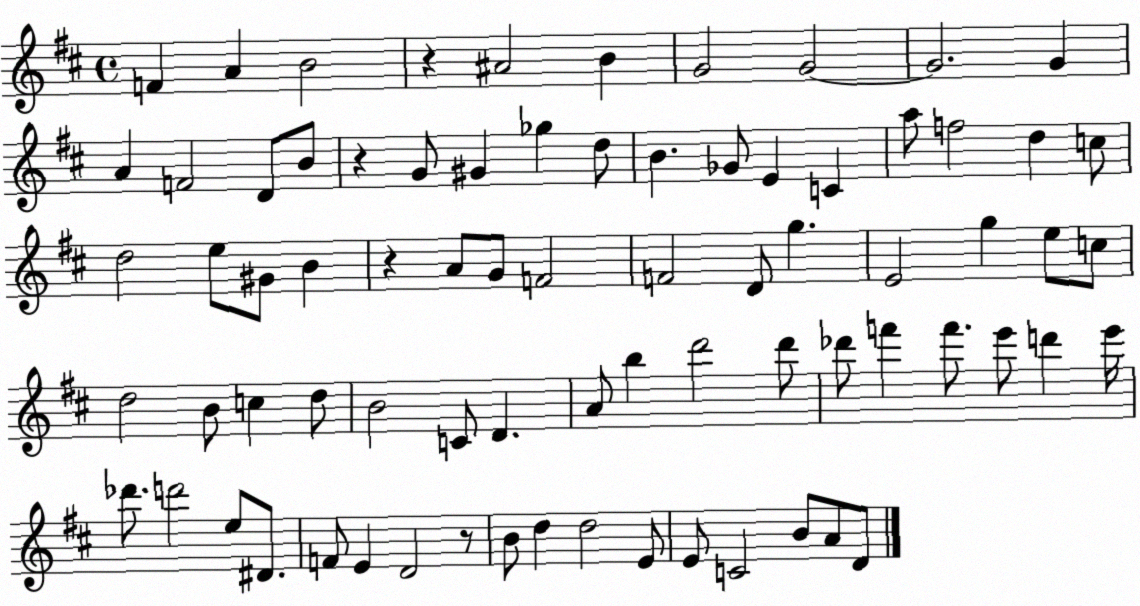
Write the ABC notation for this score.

X:1
T:
M:C
L:1/8
K:D
=F2 A2 B4 | z2 ^A4 B2 | G4 G4- | G6 G2 |
A2 =F4 D B | z2 G ^G2 _g2 d | B3 _G E2 =C2 | a =f4 d2 =c |
d4 e ^G B2 | z2 A G =F4 | =F4 D g3 | E4 g2 e =c |
d4 B =c2 d | B4 =C D3 | A b2 d'4 d' | _d' =f'2 =f'3/2 e' =d'2 e'/2 |
_d'3/2 =d'4 e ^D3/2 | =F E2 D4 z | B d2 d4 E | E =C4 B A D |]